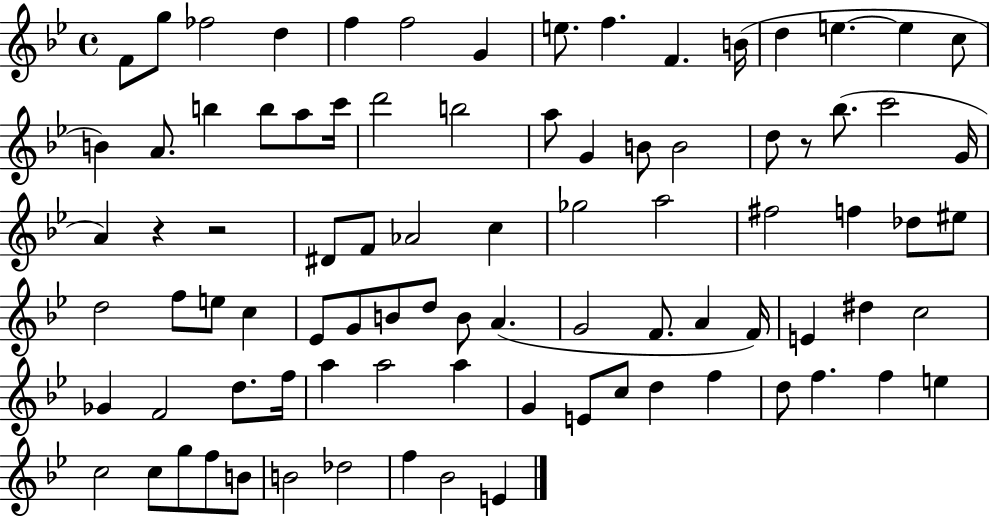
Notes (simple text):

F4/e G5/e Fb5/h D5/q F5/q F5/h G4/q E5/e. F5/q. F4/q. B4/s D5/q E5/q. E5/q C5/e B4/q A4/e. B5/q B5/e A5/e C6/s D6/h B5/h A5/e G4/q B4/e B4/h D5/e R/e Bb5/e. C6/h G4/s A4/q R/q R/h D#4/e F4/e Ab4/h C5/q Gb5/h A5/h F#5/h F5/q Db5/e E#5/e D5/h F5/e E5/e C5/q Eb4/e G4/e B4/e D5/e B4/e A4/q. G4/h F4/e. A4/q F4/s E4/q D#5/q C5/h Gb4/q F4/h D5/e. F5/s A5/q A5/h A5/q G4/q E4/e C5/e D5/q F5/q D5/e F5/q. F5/q E5/q C5/h C5/e G5/e F5/e B4/e B4/h Db5/h F5/q Bb4/h E4/q